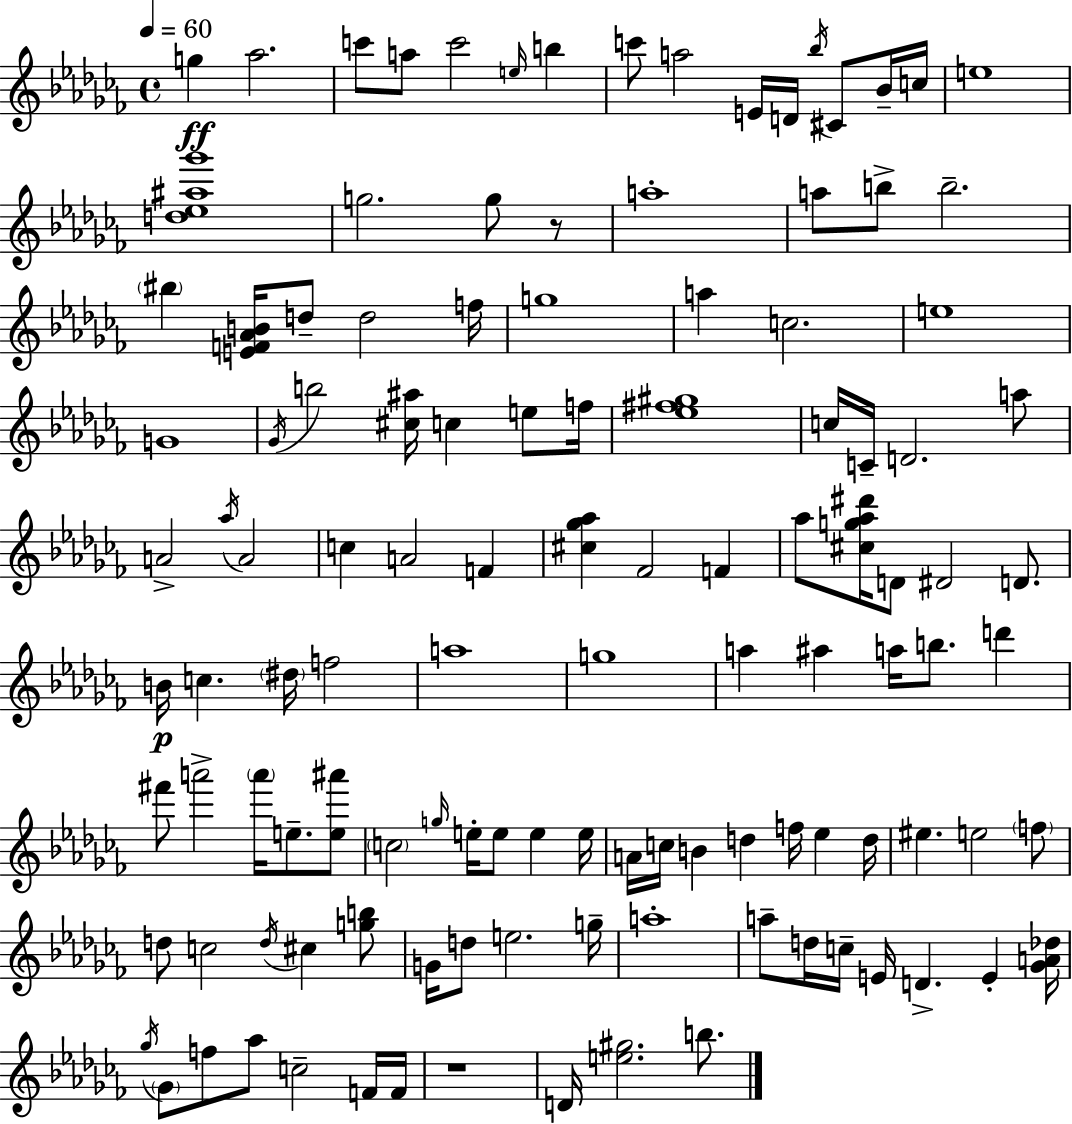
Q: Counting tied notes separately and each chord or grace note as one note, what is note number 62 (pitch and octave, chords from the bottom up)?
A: F5